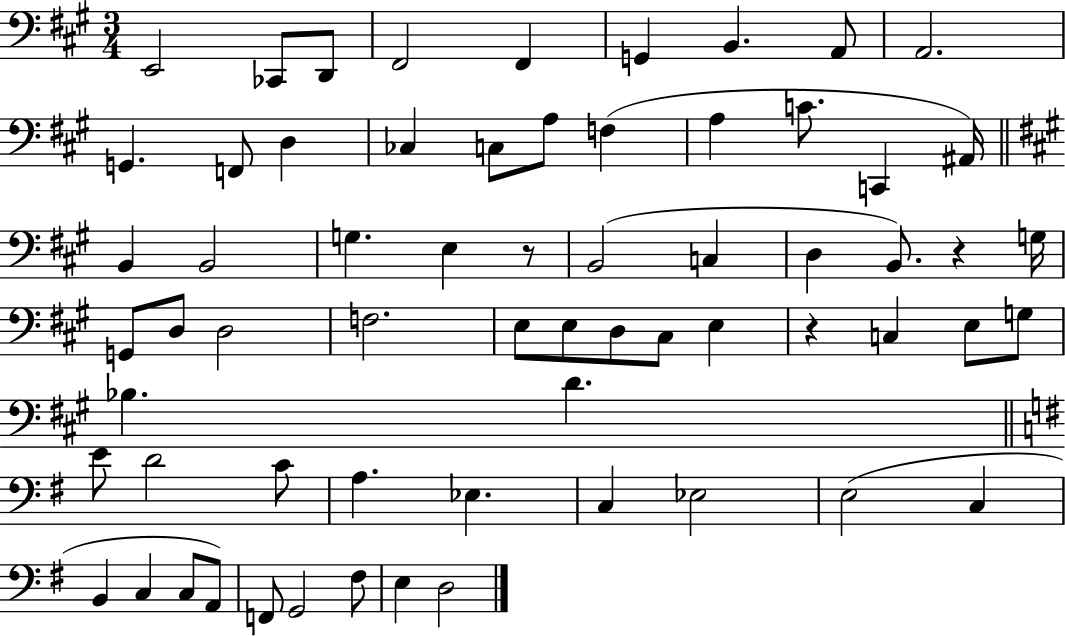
X:1
T:
M:3/4
L:1/8
K:A clef=bass
E,,4 _C,, D,, | F,,4 F,,2 | =G,,2 B,,3 A,, | A,,6 |
=G,,3 =F,, D,2 | _C,2 =C, A, (=F,2 | A,2 =C3/2 =C,,2 ^A,,/2) ||
K:A clef=bass
B,,2 B,,4 | =G,3 E,2 z | (B,,4 =C,2 | D,2 B,,3/2) z2 =G,/2 |
=G,, D, D,4 | =F,6 | E, E, D, C, E,2 | z2 =C,2 E, =G, |
_B,3 D3 ||
K:G clef=bass
E D4 C | A,3 _E,3 | C,2 _E,4 | (E,4 C,2 |
B,,2 C,2 C, A,,) | =F,, G,,4 ^F, | E,2 D,4 |]